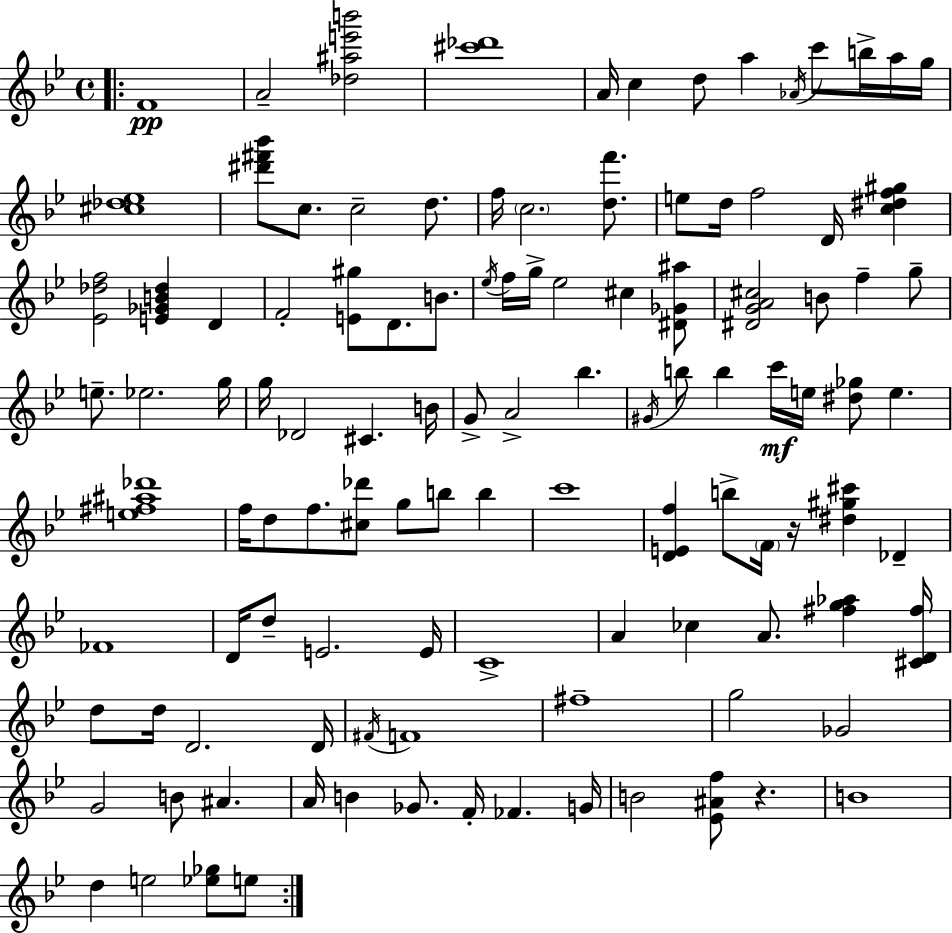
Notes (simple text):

F4/w A4/h [Db5,A#5,E6,B6]/h [C#6,Db6]/w A4/s C5/q D5/e A5/q {Ab4/s} C6/e B5/s A5/s G5/s [C#5,Db5,Eb5]/w [D#6,F#6,Bb6]/e C5/e. C5/h D5/e. F5/s C5/h. [D5,F6]/e. E5/e D5/s F5/h D4/s [C5,D#5,F5,G#5]/q [Eb4,Db5,F5]/h [E4,Gb4,B4,Db5]/q D4/q F4/h [E4,G#5]/e D4/e. B4/e. {Eb5/s} F5/s G5/s Eb5/h C#5/q [D#4,Gb4,A#5]/e [D#4,G4,A4,C#5]/h B4/e F5/q G5/e E5/e. Eb5/h. G5/s G5/s Db4/h C#4/q. B4/s G4/e A4/h Bb5/q. {G#4/s} B5/e B5/q C6/s E5/s [D#5,Gb5]/e E5/q. [E5,F#5,A#5,Db6]/w F5/s D5/e F5/e. [C#5,Db6]/e G5/e B5/e B5/q C6/w [D4,E4,F5]/q B5/e F4/s R/s [D#5,G#5,C#6]/q Db4/q Fb4/w D4/s D5/e E4/h. E4/s C4/w A4/q Cb5/q A4/e. [F#5,G5,Ab5]/q [C#4,D4,F#5]/s D5/e D5/s D4/h. D4/s {F#4/s} F4/w F#5/w G5/h Gb4/h G4/h B4/e A#4/q. A4/s B4/q Gb4/e. F4/s Fb4/q. G4/s B4/h [Eb4,A#4,F5]/e R/q. B4/w D5/q E5/h [Eb5,Gb5]/e E5/e